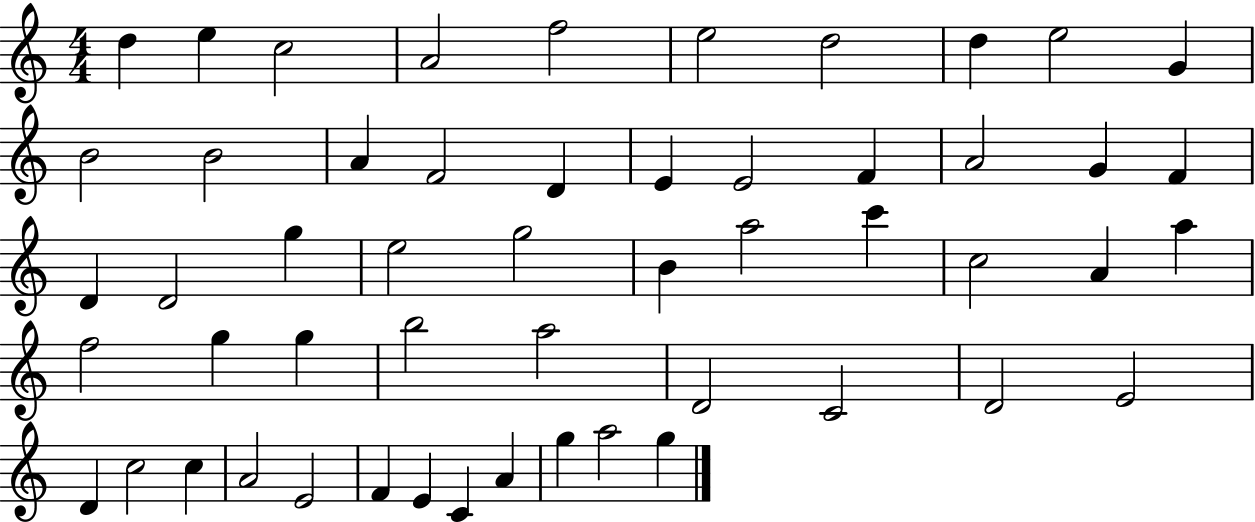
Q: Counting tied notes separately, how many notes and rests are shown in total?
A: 53